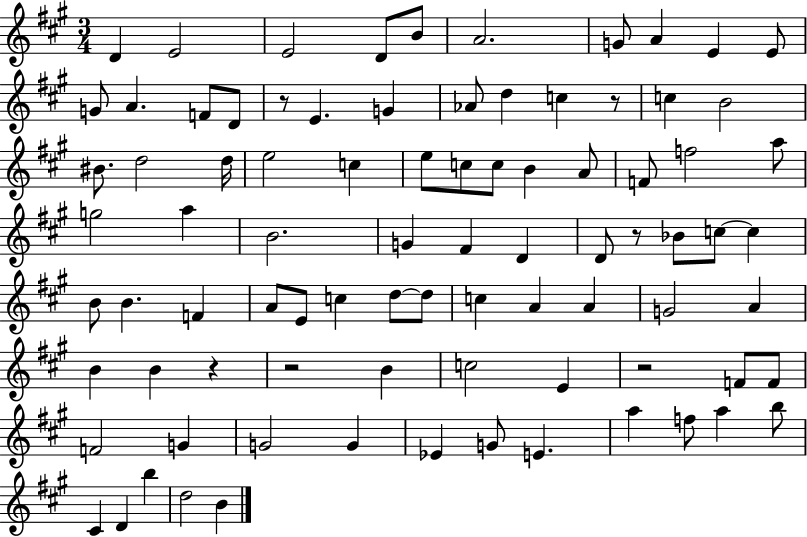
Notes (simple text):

D4/q E4/h E4/h D4/e B4/e A4/h. G4/e A4/q E4/q E4/e G4/e A4/q. F4/e D4/e R/e E4/q. G4/q Ab4/e D5/q C5/q R/e C5/q B4/h B#4/e. D5/h D5/s E5/h C5/q E5/e C5/e C5/e B4/q A4/e F4/e F5/h A5/e G5/h A5/q B4/h. G4/q F#4/q D4/q D4/e R/e Bb4/e C5/e C5/q B4/e B4/q. F4/q A4/e E4/e C5/q D5/e D5/e C5/q A4/q A4/q G4/h A4/q B4/q B4/q R/q R/h B4/q C5/h E4/q R/h F4/e F4/e F4/h G4/q G4/h G4/q Eb4/q G4/e E4/q. A5/q F5/e A5/q B5/e C#4/q D4/q B5/q D5/h B4/q